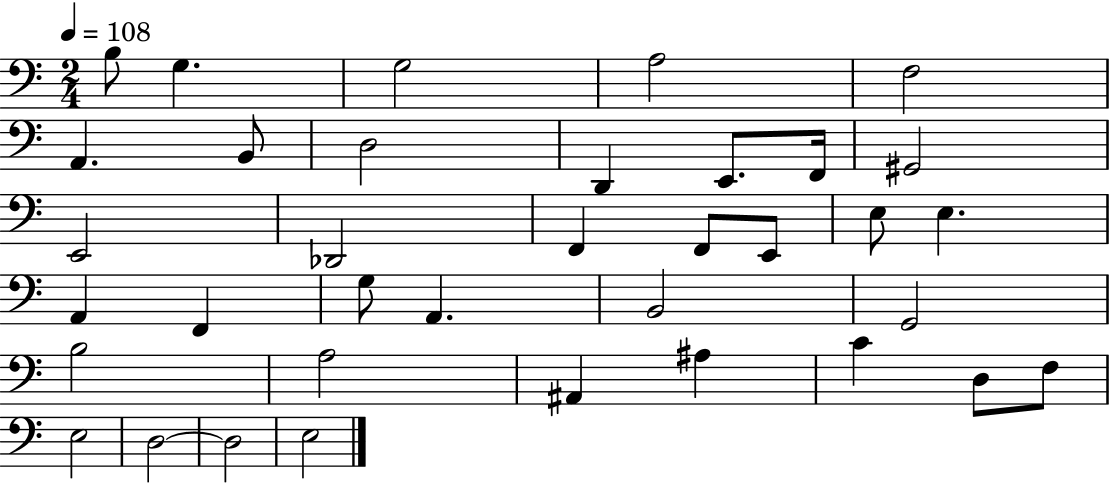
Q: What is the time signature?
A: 2/4